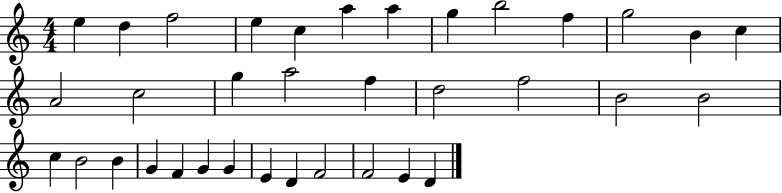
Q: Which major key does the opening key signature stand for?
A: C major